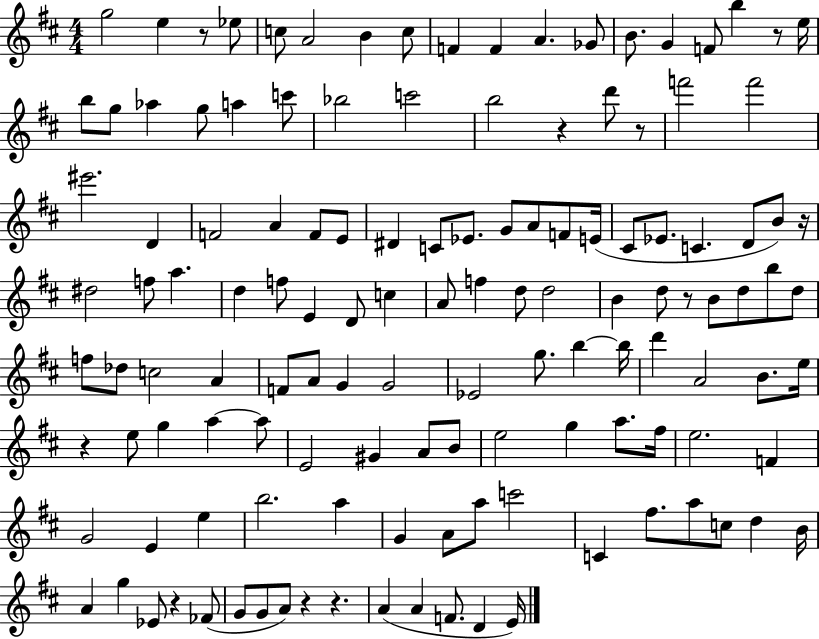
G5/h E5/q R/e Eb5/e C5/e A4/h B4/q C5/e F4/q F4/q A4/q. Gb4/e B4/e. G4/q F4/e B5/q R/e E5/s B5/e G5/e Ab5/q G5/e A5/q C6/e Bb5/h C6/h B5/h R/q D6/e R/e F6/h F6/h E#6/h. D4/q F4/h A4/q F4/e E4/e D#4/q C4/e Eb4/e. G4/e A4/e F4/e E4/s C#4/e Eb4/e. C4/q. D4/e B4/e R/s D#5/h F5/e A5/q. D5/q F5/e E4/q D4/e C5/q A4/e F5/q D5/e D5/h B4/q D5/e R/e B4/e D5/e B5/e D5/e F5/e Db5/e C5/h A4/q F4/e A4/e G4/q G4/h Eb4/h G5/e. B5/q B5/s D6/q A4/h B4/e. E5/s R/q E5/e G5/q A5/q A5/e E4/h G#4/q A4/e B4/e E5/h G5/q A5/e. F#5/s E5/h. F4/q G4/h E4/q E5/q B5/h. A5/q G4/q A4/e A5/e C6/h C4/q F#5/e. A5/e C5/e D5/q B4/s A4/q G5/q Eb4/e R/q Fb4/e G4/e G4/e A4/e R/q R/q. A4/q A4/q F4/e. D4/q E4/s